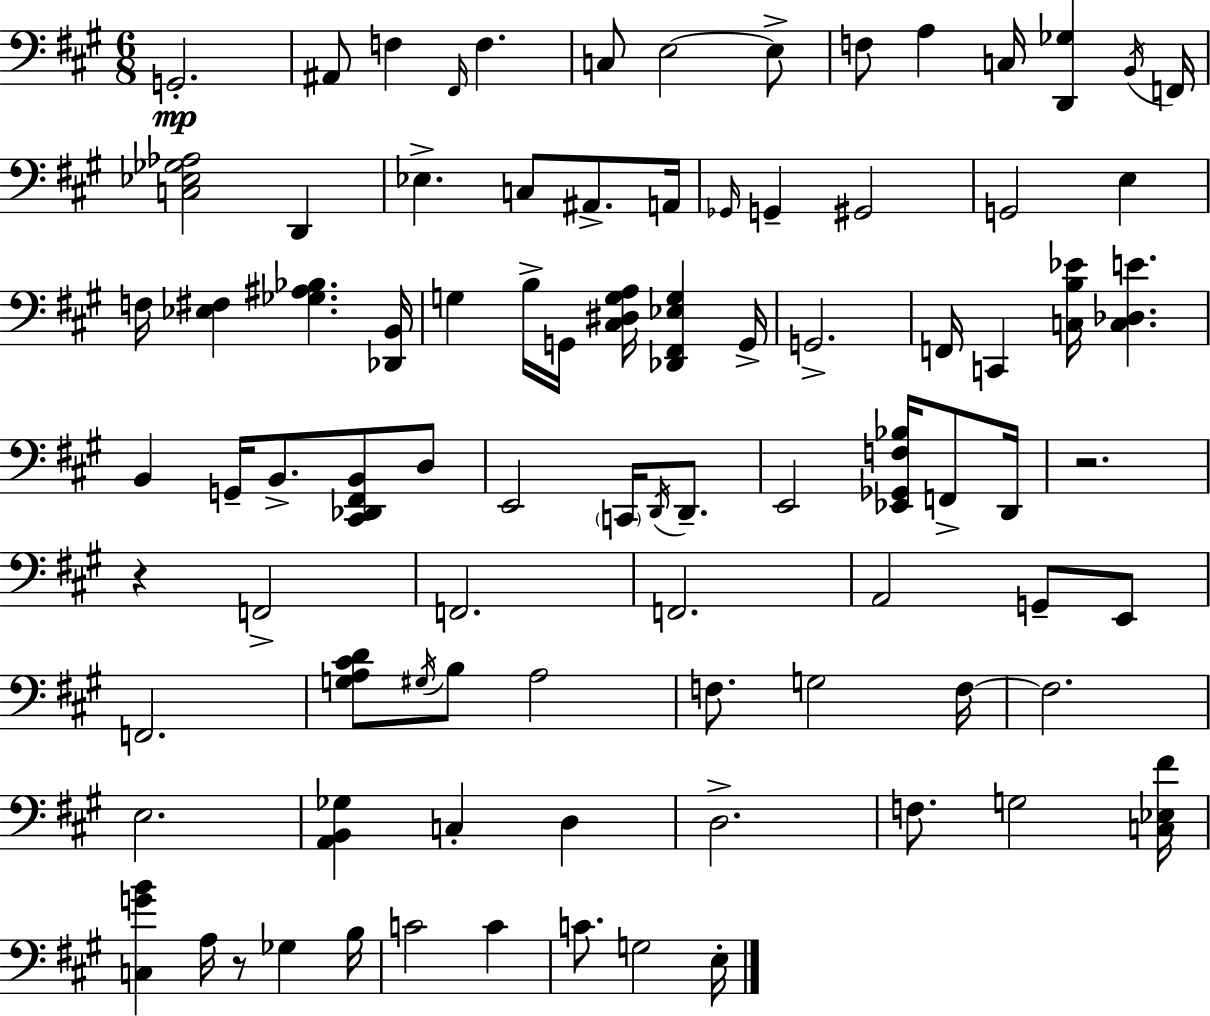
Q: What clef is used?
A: bass